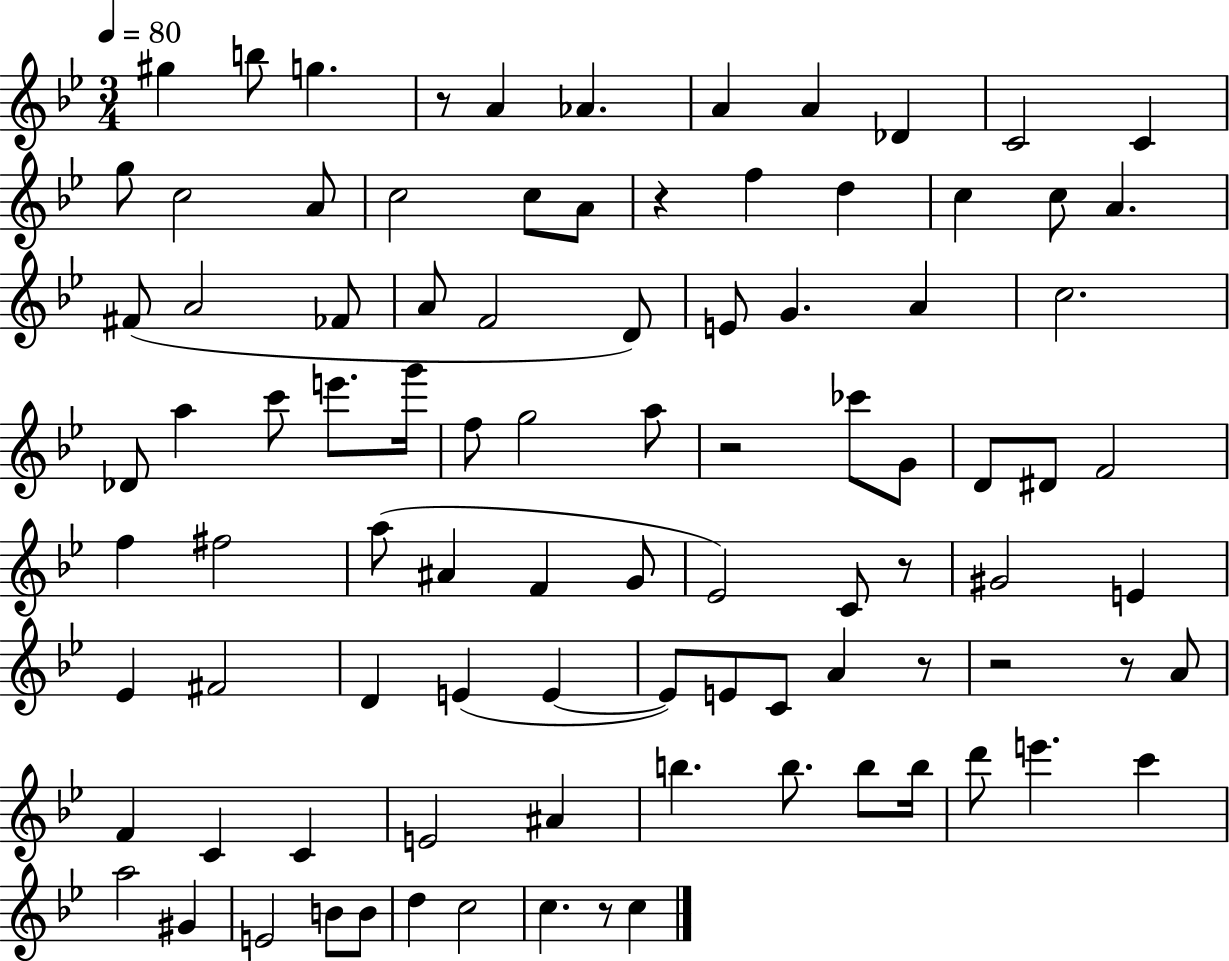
{
  \clef treble
  \numericTimeSignature
  \time 3/4
  \key bes \major
  \tempo 4 = 80
  gis''4 b''8 g''4. | r8 a'4 aes'4. | a'4 a'4 des'4 | c'2 c'4 | \break g''8 c''2 a'8 | c''2 c''8 a'8 | r4 f''4 d''4 | c''4 c''8 a'4. | \break fis'8( a'2 fes'8 | a'8 f'2 d'8) | e'8 g'4. a'4 | c''2. | \break des'8 a''4 c'''8 e'''8. g'''16 | f''8 g''2 a''8 | r2 ces'''8 g'8 | d'8 dis'8 f'2 | \break f''4 fis''2 | a''8( ais'4 f'4 g'8 | ees'2) c'8 r8 | gis'2 e'4 | \break ees'4 fis'2 | d'4 e'4( e'4~ | e'8) e'8 c'8 a'4 r8 | r2 r8 a'8 | \break f'4 c'4 c'4 | e'2 ais'4 | b''4. b''8. b''8 b''16 | d'''8 e'''4. c'''4 | \break a''2 gis'4 | e'2 b'8 b'8 | d''4 c''2 | c''4. r8 c''4 | \break \bar "|."
}